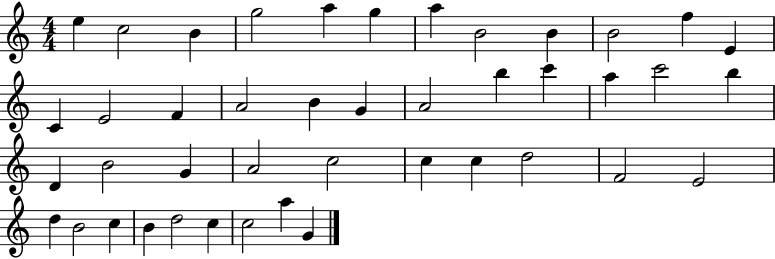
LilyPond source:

{
  \clef treble
  \numericTimeSignature
  \time 4/4
  \key c \major
  e''4 c''2 b'4 | g''2 a''4 g''4 | a''4 b'2 b'4 | b'2 f''4 e'4 | \break c'4 e'2 f'4 | a'2 b'4 g'4 | a'2 b''4 c'''4 | a''4 c'''2 b''4 | \break d'4 b'2 g'4 | a'2 c''2 | c''4 c''4 d''2 | f'2 e'2 | \break d''4 b'2 c''4 | b'4 d''2 c''4 | c''2 a''4 g'4 | \bar "|."
}